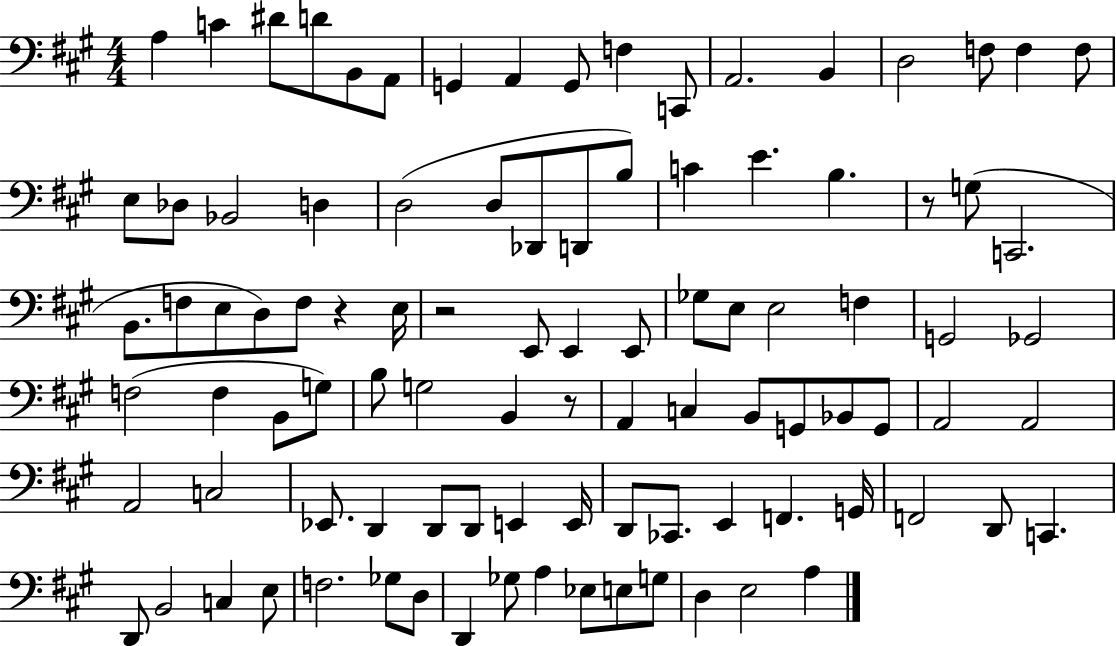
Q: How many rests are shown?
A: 4